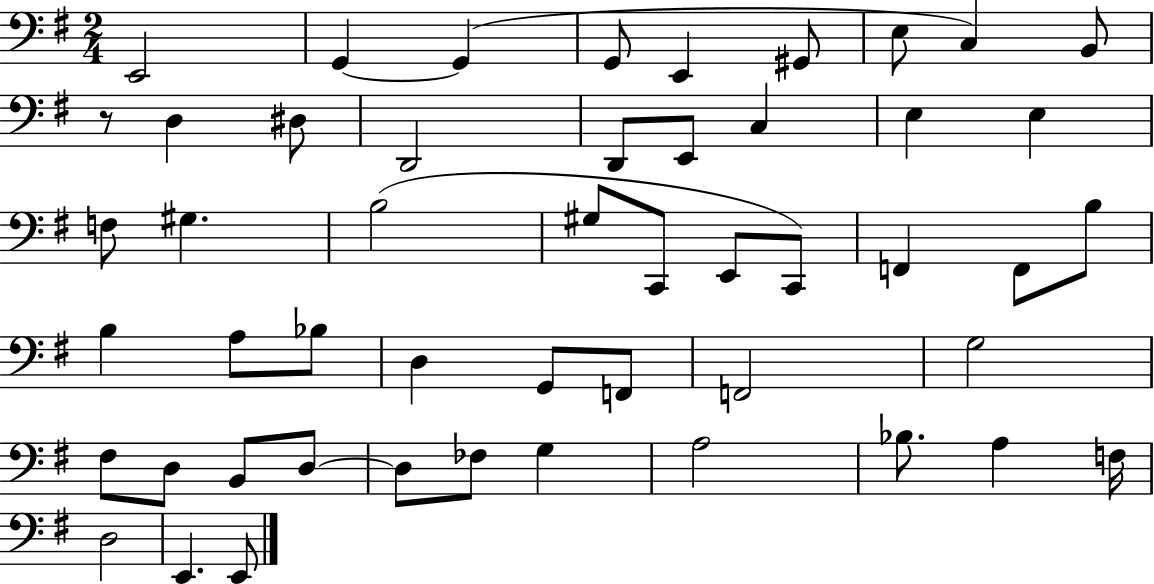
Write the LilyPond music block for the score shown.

{
  \clef bass
  \numericTimeSignature
  \time 2/4
  \key g \major
  e,2 | g,4~ g,4( | g,8 e,4 gis,8 | e8 c4) b,8 | \break r8 d4 dis8 | d,2 | d,8 e,8 c4 | e4 e4 | \break f8 gis4. | b2( | gis8 c,8 e,8 c,8) | f,4 f,8 b8 | \break b4 a8 bes8 | d4 g,8 f,8 | f,2 | g2 | \break fis8 d8 b,8 d8~ | d8 fes8 g4 | a2 | bes8. a4 f16 | \break d2 | e,4. e,8 | \bar "|."
}